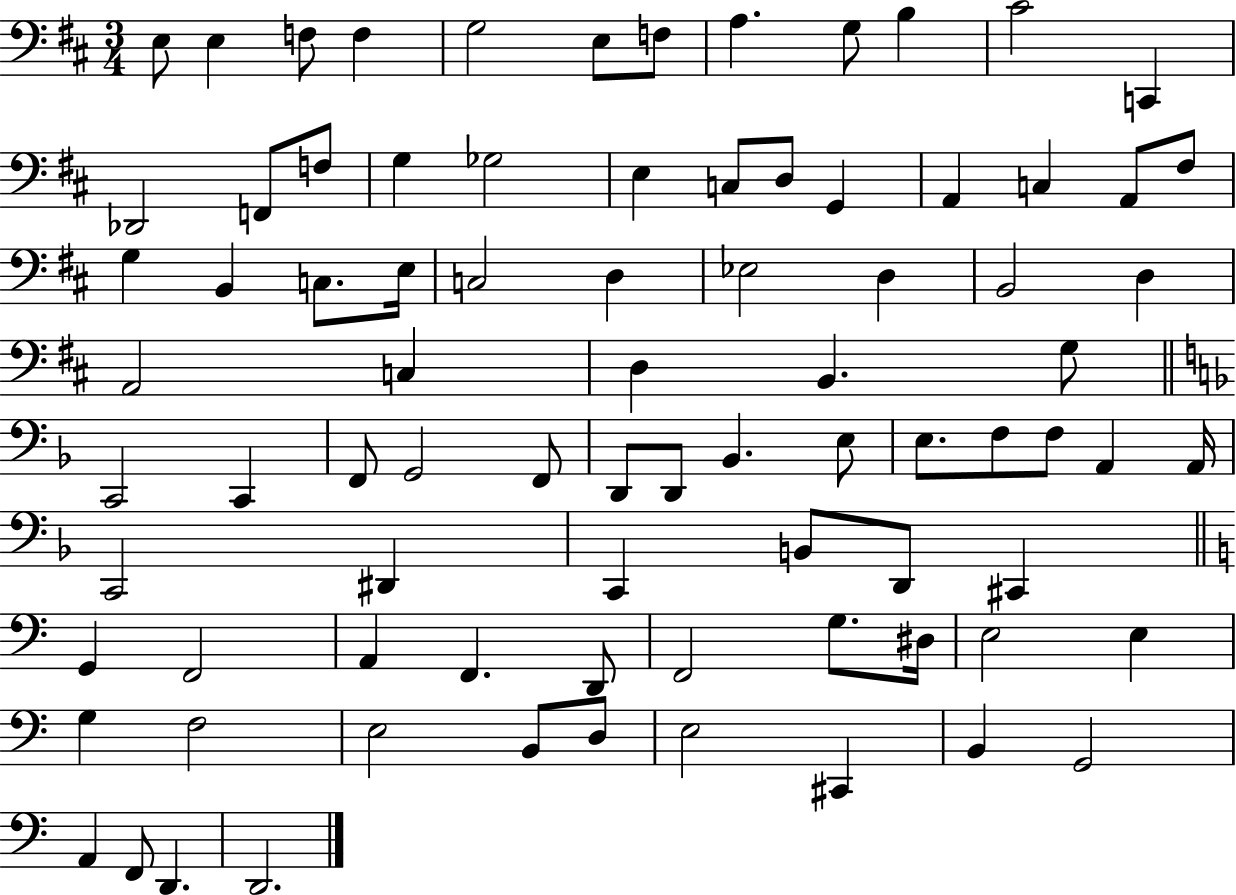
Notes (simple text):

E3/e E3/q F3/e F3/q G3/h E3/e F3/e A3/q. G3/e B3/q C#4/h C2/q Db2/h F2/e F3/e G3/q Gb3/h E3/q C3/e D3/e G2/q A2/q C3/q A2/e F#3/e G3/q B2/q C3/e. E3/s C3/h D3/q Eb3/h D3/q B2/h D3/q A2/h C3/q D3/q B2/q. G3/e C2/h C2/q F2/e G2/h F2/e D2/e D2/e Bb2/q. E3/e E3/e. F3/e F3/e A2/q A2/s C2/h D#2/q C2/q B2/e D2/e C#2/q G2/q F2/h A2/q F2/q. D2/e F2/h G3/e. D#3/s E3/h E3/q G3/q F3/h E3/h B2/e D3/e E3/h C#2/q B2/q G2/h A2/q F2/e D2/q. D2/h.